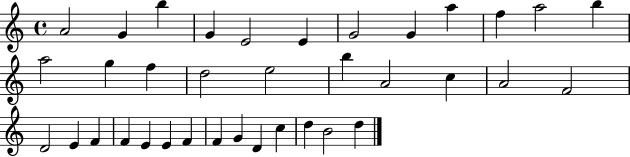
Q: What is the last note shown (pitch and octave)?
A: D5